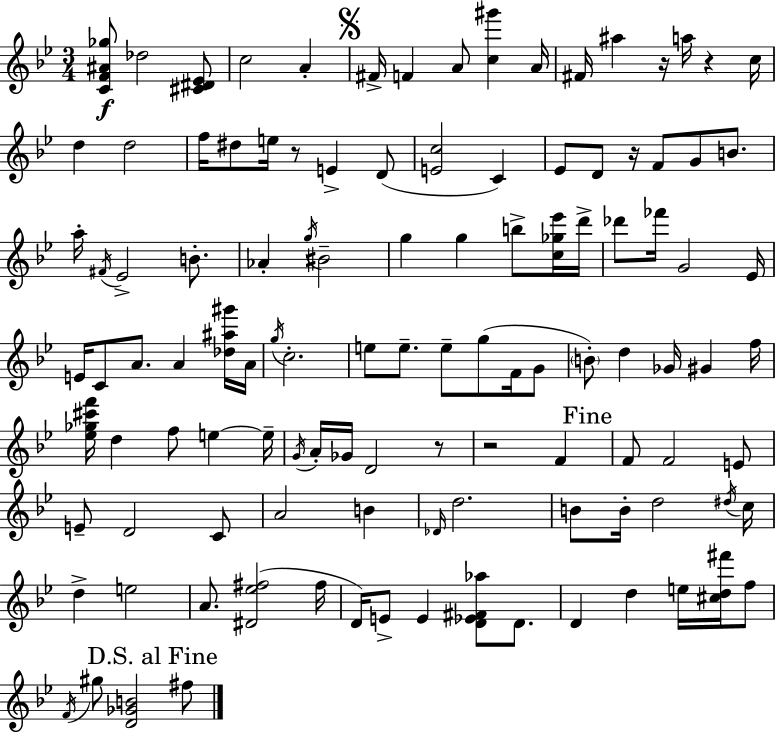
[C4,F4,A#4,Gb5]/e Db5/h [C#4,D#4,Eb4]/e C5/h A4/q F#4/s F4/q A4/e [C5,G#6]/q A4/s F#4/s A#5/q R/s A5/s R/q C5/s D5/q D5/h F5/s D#5/e E5/s R/e E4/q D4/e [E4,C5]/h C4/q Eb4/e D4/e R/s F4/e G4/e B4/e. A5/s {F#4/s} Eb4/h B4/e. Ab4/q {G5/s} B#4/h G5/q G5/q B5/e [C5,Gb5,Eb6]/s D6/s Db6/e Fb6/s G4/h Eb4/s E4/s C4/e A4/e. A4/q [Db5,A#5,G#6]/s A4/s {G5/s} C5/h. E5/e E5/e. E5/e G5/e F4/s G4/e B4/e D5/q Gb4/s G#4/q F5/s [Eb5,Gb5,C#6,F6]/s D5/q F5/e E5/q E5/s {G4/s} A4/s Gb4/s D4/h R/e R/h F4/q F4/e F4/h E4/e E4/e D4/h C4/e A4/h B4/q {Db4/s} D5/h. B4/e B4/s D5/h {D#5/s} C5/s D5/q E5/h A4/e. [D#4,Eb5,F#5]/h F#5/s D4/s E4/e E4/q [D4,Eb4,F#4,Ab5]/e D4/e. D4/q D5/q E5/s [C#5,D5,F#6]/s F5/e {F4/s} G#5/e [D4,Gb4,B4]/h F#5/e